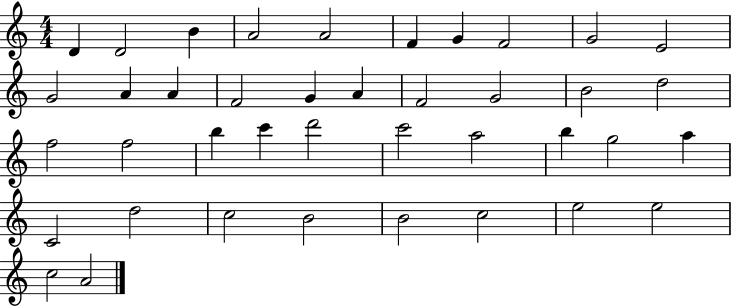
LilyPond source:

{
  \clef treble
  \numericTimeSignature
  \time 4/4
  \key c \major
  d'4 d'2 b'4 | a'2 a'2 | f'4 g'4 f'2 | g'2 e'2 | \break g'2 a'4 a'4 | f'2 g'4 a'4 | f'2 g'2 | b'2 d''2 | \break f''2 f''2 | b''4 c'''4 d'''2 | c'''2 a''2 | b''4 g''2 a''4 | \break c'2 d''2 | c''2 b'2 | b'2 c''2 | e''2 e''2 | \break c''2 a'2 | \bar "|."
}